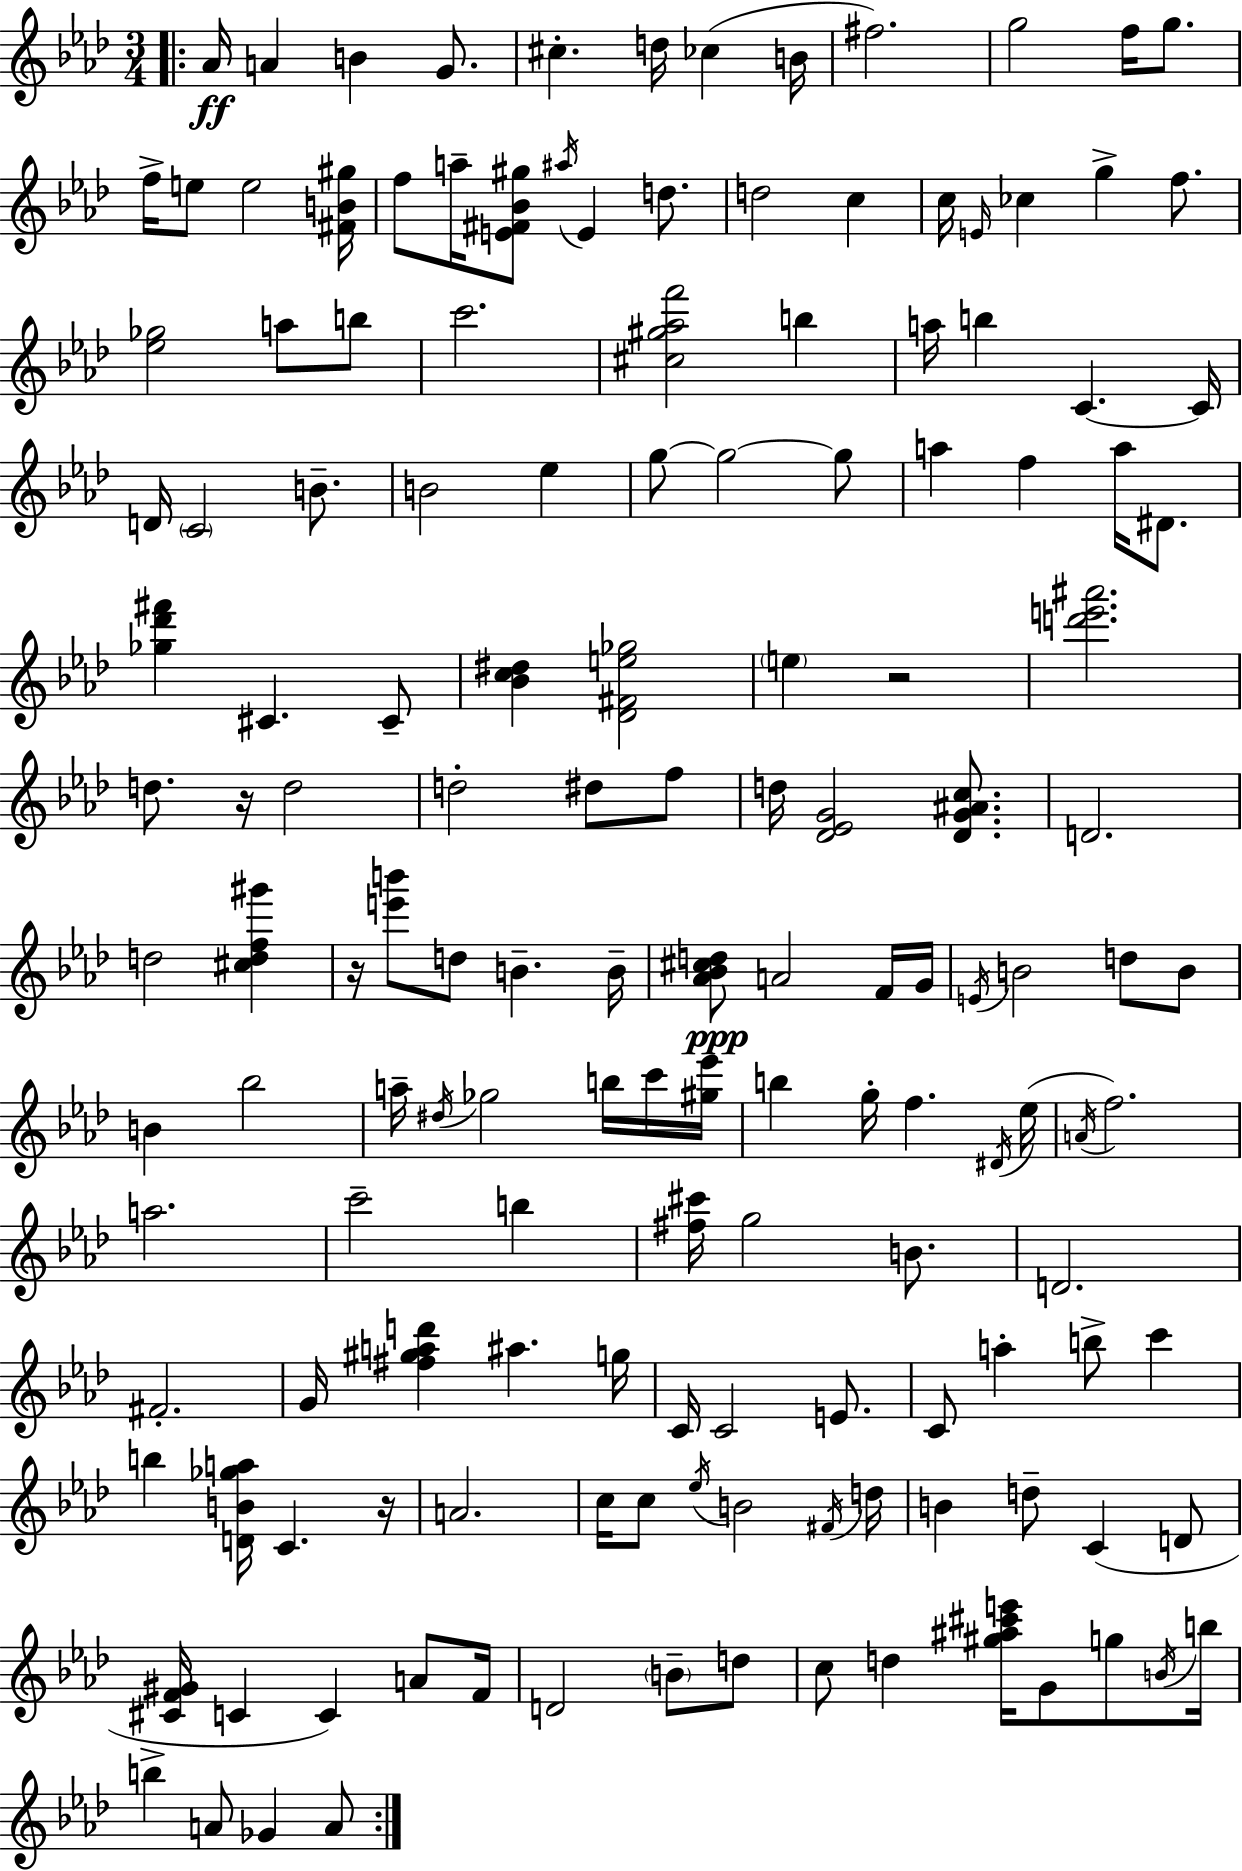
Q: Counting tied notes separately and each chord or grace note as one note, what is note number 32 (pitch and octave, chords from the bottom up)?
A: B5